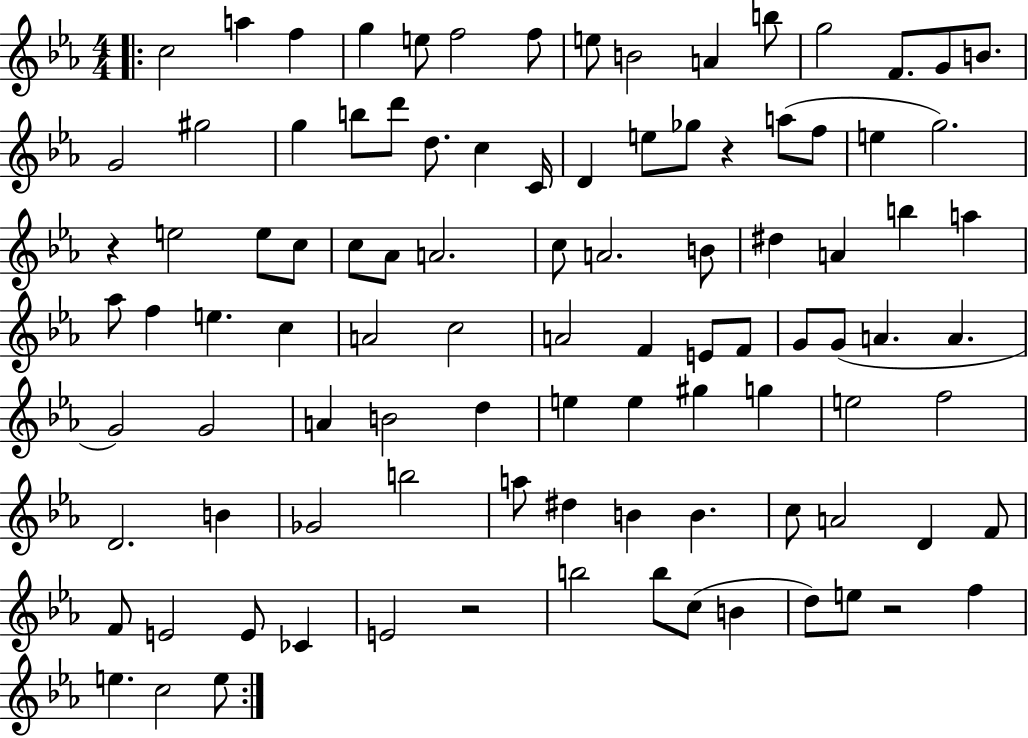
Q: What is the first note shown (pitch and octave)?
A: C5